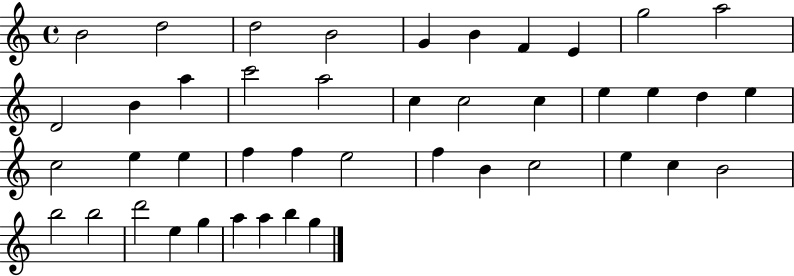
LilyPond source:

{
  \clef treble
  \time 4/4
  \defaultTimeSignature
  \key c \major
  b'2 d''2 | d''2 b'2 | g'4 b'4 f'4 e'4 | g''2 a''2 | \break d'2 b'4 a''4 | c'''2 a''2 | c''4 c''2 c''4 | e''4 e''4 d''4 e''4 | \break c''2 e''4 e''4 | f''4 f''4 e''2 | f''4 b'4 c''2 | e''4 c''4 b'2 | \break b''2 b''2 | d'''2 e''4 g''4 | a''4 a''4 b''4 g''4 | \bar "|."
}